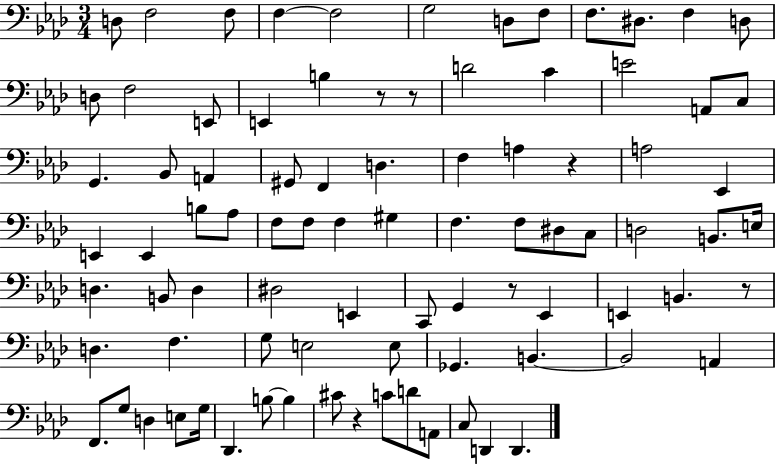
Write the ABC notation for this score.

X:1
T:
M:3/4
L:1/8
K:Ab clef=bass
=D, F,4 F, | F,2- F,4 | G,4 =D, F, | F,3/2 ^D,3/2 F,2 =D, |
=D, F,4 =E,, | =E,,2 =B,2 z z | =D4 C2 | =E4 =A,, C, |
G,,3 B,, =A,,2 | ^G,, F,,2 =D,3 | F,2 =A,2 z2 | =A,4 E,,2 |
=E,,2 =E,,2 =B, A, | F, F, F,2 ^G,2 | F,3 F, ^D, C, | =D,4 =B,,3/2 =E,/2 |
=D,3 =B,, =D,2 | ^D,4 =E,,2 | C,, G,,2 z E,,2 | =E,,2 =B,,3 z |
=D,3 F,3 | G, =E,4 =E, | _G,,3 =B,,3- | =B,,4 =A,,2 |
F,,3/2 G, =D,2 =E, G,/2 | D,,3 =B,- =B,2 | ^C z2 =C =D =A,, | C, =D,,2 =D,,3 |]